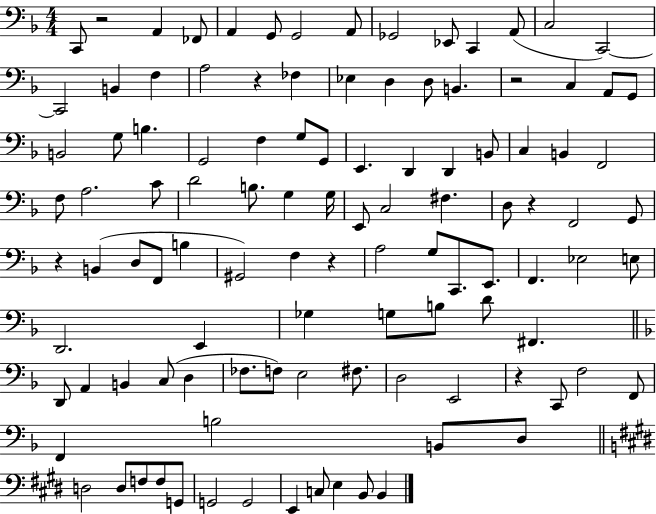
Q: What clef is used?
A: bass